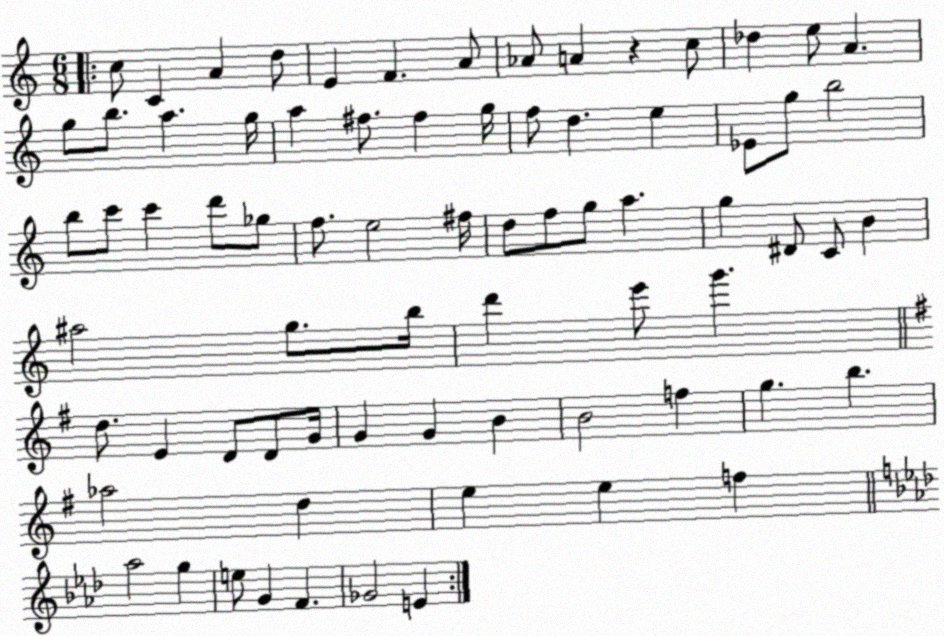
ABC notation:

X:1
T:
M:6/8
L:1/8
K:C
|: c C2 A2 d | E2 F3 A | _A =A2 z2 c | _d2 e A3 |
g b3/2 a3 g/2 | a2 ^f3/2 ^f2 g/2 | f d3 e2 | _E g b4 |
b c' c'2 d' _g | f3/2 e4 ^f/2 | d f g a3 | g2 ^D C B2 |
^a4 g3/2 b/2 | d'2 e' g'3 ||
K:Em
d3/2 E2 D D G/2 | G2 G2 B2 | B4 =f2 | g3 b3 |
_a4 d2 | e2 e2 =f2 ||
K:Ab
a4 g2 | =e G2 F3 | _G4 =E2 :|